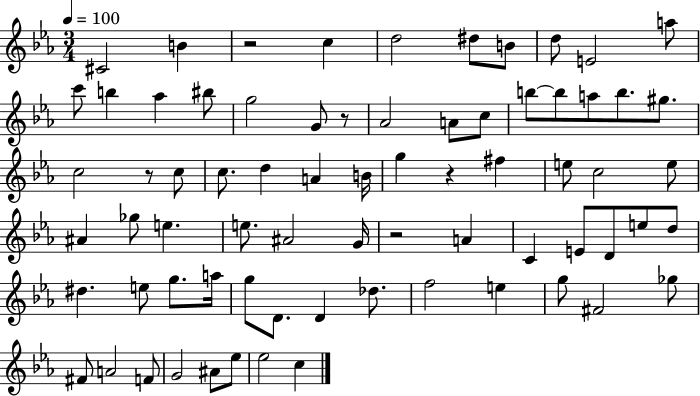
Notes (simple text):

C#4/h B4/q R/h C5/q D5/h D#5/e B4/e D5/e E4/h A5/e C6/e B5/q Ab5/q B#5/e G5/h G4/e R/e Ab4/h A4/e C5/e B5/e B5/e A5/e B5/e. G#5/e. C5/h R/e C5/e C5/e. D5/q A4/q B4/s G5/q R/q F#5/q E5/e C5/h E5/e A#4/q Gb5/e E5/q. E5/e. A#4/h G4/s R/h A4/q C4/q E4/e D4/e E5/e D5/e D#5/q. E5/e G5/e. A5/s G5/e D4/e. D4/q Db5/e. F5/h E5/q G5/e F#4/h Gb5/e F#4/e A4/h F4/e G4/h A#4/e Eb5/e Eb5/h C5/q